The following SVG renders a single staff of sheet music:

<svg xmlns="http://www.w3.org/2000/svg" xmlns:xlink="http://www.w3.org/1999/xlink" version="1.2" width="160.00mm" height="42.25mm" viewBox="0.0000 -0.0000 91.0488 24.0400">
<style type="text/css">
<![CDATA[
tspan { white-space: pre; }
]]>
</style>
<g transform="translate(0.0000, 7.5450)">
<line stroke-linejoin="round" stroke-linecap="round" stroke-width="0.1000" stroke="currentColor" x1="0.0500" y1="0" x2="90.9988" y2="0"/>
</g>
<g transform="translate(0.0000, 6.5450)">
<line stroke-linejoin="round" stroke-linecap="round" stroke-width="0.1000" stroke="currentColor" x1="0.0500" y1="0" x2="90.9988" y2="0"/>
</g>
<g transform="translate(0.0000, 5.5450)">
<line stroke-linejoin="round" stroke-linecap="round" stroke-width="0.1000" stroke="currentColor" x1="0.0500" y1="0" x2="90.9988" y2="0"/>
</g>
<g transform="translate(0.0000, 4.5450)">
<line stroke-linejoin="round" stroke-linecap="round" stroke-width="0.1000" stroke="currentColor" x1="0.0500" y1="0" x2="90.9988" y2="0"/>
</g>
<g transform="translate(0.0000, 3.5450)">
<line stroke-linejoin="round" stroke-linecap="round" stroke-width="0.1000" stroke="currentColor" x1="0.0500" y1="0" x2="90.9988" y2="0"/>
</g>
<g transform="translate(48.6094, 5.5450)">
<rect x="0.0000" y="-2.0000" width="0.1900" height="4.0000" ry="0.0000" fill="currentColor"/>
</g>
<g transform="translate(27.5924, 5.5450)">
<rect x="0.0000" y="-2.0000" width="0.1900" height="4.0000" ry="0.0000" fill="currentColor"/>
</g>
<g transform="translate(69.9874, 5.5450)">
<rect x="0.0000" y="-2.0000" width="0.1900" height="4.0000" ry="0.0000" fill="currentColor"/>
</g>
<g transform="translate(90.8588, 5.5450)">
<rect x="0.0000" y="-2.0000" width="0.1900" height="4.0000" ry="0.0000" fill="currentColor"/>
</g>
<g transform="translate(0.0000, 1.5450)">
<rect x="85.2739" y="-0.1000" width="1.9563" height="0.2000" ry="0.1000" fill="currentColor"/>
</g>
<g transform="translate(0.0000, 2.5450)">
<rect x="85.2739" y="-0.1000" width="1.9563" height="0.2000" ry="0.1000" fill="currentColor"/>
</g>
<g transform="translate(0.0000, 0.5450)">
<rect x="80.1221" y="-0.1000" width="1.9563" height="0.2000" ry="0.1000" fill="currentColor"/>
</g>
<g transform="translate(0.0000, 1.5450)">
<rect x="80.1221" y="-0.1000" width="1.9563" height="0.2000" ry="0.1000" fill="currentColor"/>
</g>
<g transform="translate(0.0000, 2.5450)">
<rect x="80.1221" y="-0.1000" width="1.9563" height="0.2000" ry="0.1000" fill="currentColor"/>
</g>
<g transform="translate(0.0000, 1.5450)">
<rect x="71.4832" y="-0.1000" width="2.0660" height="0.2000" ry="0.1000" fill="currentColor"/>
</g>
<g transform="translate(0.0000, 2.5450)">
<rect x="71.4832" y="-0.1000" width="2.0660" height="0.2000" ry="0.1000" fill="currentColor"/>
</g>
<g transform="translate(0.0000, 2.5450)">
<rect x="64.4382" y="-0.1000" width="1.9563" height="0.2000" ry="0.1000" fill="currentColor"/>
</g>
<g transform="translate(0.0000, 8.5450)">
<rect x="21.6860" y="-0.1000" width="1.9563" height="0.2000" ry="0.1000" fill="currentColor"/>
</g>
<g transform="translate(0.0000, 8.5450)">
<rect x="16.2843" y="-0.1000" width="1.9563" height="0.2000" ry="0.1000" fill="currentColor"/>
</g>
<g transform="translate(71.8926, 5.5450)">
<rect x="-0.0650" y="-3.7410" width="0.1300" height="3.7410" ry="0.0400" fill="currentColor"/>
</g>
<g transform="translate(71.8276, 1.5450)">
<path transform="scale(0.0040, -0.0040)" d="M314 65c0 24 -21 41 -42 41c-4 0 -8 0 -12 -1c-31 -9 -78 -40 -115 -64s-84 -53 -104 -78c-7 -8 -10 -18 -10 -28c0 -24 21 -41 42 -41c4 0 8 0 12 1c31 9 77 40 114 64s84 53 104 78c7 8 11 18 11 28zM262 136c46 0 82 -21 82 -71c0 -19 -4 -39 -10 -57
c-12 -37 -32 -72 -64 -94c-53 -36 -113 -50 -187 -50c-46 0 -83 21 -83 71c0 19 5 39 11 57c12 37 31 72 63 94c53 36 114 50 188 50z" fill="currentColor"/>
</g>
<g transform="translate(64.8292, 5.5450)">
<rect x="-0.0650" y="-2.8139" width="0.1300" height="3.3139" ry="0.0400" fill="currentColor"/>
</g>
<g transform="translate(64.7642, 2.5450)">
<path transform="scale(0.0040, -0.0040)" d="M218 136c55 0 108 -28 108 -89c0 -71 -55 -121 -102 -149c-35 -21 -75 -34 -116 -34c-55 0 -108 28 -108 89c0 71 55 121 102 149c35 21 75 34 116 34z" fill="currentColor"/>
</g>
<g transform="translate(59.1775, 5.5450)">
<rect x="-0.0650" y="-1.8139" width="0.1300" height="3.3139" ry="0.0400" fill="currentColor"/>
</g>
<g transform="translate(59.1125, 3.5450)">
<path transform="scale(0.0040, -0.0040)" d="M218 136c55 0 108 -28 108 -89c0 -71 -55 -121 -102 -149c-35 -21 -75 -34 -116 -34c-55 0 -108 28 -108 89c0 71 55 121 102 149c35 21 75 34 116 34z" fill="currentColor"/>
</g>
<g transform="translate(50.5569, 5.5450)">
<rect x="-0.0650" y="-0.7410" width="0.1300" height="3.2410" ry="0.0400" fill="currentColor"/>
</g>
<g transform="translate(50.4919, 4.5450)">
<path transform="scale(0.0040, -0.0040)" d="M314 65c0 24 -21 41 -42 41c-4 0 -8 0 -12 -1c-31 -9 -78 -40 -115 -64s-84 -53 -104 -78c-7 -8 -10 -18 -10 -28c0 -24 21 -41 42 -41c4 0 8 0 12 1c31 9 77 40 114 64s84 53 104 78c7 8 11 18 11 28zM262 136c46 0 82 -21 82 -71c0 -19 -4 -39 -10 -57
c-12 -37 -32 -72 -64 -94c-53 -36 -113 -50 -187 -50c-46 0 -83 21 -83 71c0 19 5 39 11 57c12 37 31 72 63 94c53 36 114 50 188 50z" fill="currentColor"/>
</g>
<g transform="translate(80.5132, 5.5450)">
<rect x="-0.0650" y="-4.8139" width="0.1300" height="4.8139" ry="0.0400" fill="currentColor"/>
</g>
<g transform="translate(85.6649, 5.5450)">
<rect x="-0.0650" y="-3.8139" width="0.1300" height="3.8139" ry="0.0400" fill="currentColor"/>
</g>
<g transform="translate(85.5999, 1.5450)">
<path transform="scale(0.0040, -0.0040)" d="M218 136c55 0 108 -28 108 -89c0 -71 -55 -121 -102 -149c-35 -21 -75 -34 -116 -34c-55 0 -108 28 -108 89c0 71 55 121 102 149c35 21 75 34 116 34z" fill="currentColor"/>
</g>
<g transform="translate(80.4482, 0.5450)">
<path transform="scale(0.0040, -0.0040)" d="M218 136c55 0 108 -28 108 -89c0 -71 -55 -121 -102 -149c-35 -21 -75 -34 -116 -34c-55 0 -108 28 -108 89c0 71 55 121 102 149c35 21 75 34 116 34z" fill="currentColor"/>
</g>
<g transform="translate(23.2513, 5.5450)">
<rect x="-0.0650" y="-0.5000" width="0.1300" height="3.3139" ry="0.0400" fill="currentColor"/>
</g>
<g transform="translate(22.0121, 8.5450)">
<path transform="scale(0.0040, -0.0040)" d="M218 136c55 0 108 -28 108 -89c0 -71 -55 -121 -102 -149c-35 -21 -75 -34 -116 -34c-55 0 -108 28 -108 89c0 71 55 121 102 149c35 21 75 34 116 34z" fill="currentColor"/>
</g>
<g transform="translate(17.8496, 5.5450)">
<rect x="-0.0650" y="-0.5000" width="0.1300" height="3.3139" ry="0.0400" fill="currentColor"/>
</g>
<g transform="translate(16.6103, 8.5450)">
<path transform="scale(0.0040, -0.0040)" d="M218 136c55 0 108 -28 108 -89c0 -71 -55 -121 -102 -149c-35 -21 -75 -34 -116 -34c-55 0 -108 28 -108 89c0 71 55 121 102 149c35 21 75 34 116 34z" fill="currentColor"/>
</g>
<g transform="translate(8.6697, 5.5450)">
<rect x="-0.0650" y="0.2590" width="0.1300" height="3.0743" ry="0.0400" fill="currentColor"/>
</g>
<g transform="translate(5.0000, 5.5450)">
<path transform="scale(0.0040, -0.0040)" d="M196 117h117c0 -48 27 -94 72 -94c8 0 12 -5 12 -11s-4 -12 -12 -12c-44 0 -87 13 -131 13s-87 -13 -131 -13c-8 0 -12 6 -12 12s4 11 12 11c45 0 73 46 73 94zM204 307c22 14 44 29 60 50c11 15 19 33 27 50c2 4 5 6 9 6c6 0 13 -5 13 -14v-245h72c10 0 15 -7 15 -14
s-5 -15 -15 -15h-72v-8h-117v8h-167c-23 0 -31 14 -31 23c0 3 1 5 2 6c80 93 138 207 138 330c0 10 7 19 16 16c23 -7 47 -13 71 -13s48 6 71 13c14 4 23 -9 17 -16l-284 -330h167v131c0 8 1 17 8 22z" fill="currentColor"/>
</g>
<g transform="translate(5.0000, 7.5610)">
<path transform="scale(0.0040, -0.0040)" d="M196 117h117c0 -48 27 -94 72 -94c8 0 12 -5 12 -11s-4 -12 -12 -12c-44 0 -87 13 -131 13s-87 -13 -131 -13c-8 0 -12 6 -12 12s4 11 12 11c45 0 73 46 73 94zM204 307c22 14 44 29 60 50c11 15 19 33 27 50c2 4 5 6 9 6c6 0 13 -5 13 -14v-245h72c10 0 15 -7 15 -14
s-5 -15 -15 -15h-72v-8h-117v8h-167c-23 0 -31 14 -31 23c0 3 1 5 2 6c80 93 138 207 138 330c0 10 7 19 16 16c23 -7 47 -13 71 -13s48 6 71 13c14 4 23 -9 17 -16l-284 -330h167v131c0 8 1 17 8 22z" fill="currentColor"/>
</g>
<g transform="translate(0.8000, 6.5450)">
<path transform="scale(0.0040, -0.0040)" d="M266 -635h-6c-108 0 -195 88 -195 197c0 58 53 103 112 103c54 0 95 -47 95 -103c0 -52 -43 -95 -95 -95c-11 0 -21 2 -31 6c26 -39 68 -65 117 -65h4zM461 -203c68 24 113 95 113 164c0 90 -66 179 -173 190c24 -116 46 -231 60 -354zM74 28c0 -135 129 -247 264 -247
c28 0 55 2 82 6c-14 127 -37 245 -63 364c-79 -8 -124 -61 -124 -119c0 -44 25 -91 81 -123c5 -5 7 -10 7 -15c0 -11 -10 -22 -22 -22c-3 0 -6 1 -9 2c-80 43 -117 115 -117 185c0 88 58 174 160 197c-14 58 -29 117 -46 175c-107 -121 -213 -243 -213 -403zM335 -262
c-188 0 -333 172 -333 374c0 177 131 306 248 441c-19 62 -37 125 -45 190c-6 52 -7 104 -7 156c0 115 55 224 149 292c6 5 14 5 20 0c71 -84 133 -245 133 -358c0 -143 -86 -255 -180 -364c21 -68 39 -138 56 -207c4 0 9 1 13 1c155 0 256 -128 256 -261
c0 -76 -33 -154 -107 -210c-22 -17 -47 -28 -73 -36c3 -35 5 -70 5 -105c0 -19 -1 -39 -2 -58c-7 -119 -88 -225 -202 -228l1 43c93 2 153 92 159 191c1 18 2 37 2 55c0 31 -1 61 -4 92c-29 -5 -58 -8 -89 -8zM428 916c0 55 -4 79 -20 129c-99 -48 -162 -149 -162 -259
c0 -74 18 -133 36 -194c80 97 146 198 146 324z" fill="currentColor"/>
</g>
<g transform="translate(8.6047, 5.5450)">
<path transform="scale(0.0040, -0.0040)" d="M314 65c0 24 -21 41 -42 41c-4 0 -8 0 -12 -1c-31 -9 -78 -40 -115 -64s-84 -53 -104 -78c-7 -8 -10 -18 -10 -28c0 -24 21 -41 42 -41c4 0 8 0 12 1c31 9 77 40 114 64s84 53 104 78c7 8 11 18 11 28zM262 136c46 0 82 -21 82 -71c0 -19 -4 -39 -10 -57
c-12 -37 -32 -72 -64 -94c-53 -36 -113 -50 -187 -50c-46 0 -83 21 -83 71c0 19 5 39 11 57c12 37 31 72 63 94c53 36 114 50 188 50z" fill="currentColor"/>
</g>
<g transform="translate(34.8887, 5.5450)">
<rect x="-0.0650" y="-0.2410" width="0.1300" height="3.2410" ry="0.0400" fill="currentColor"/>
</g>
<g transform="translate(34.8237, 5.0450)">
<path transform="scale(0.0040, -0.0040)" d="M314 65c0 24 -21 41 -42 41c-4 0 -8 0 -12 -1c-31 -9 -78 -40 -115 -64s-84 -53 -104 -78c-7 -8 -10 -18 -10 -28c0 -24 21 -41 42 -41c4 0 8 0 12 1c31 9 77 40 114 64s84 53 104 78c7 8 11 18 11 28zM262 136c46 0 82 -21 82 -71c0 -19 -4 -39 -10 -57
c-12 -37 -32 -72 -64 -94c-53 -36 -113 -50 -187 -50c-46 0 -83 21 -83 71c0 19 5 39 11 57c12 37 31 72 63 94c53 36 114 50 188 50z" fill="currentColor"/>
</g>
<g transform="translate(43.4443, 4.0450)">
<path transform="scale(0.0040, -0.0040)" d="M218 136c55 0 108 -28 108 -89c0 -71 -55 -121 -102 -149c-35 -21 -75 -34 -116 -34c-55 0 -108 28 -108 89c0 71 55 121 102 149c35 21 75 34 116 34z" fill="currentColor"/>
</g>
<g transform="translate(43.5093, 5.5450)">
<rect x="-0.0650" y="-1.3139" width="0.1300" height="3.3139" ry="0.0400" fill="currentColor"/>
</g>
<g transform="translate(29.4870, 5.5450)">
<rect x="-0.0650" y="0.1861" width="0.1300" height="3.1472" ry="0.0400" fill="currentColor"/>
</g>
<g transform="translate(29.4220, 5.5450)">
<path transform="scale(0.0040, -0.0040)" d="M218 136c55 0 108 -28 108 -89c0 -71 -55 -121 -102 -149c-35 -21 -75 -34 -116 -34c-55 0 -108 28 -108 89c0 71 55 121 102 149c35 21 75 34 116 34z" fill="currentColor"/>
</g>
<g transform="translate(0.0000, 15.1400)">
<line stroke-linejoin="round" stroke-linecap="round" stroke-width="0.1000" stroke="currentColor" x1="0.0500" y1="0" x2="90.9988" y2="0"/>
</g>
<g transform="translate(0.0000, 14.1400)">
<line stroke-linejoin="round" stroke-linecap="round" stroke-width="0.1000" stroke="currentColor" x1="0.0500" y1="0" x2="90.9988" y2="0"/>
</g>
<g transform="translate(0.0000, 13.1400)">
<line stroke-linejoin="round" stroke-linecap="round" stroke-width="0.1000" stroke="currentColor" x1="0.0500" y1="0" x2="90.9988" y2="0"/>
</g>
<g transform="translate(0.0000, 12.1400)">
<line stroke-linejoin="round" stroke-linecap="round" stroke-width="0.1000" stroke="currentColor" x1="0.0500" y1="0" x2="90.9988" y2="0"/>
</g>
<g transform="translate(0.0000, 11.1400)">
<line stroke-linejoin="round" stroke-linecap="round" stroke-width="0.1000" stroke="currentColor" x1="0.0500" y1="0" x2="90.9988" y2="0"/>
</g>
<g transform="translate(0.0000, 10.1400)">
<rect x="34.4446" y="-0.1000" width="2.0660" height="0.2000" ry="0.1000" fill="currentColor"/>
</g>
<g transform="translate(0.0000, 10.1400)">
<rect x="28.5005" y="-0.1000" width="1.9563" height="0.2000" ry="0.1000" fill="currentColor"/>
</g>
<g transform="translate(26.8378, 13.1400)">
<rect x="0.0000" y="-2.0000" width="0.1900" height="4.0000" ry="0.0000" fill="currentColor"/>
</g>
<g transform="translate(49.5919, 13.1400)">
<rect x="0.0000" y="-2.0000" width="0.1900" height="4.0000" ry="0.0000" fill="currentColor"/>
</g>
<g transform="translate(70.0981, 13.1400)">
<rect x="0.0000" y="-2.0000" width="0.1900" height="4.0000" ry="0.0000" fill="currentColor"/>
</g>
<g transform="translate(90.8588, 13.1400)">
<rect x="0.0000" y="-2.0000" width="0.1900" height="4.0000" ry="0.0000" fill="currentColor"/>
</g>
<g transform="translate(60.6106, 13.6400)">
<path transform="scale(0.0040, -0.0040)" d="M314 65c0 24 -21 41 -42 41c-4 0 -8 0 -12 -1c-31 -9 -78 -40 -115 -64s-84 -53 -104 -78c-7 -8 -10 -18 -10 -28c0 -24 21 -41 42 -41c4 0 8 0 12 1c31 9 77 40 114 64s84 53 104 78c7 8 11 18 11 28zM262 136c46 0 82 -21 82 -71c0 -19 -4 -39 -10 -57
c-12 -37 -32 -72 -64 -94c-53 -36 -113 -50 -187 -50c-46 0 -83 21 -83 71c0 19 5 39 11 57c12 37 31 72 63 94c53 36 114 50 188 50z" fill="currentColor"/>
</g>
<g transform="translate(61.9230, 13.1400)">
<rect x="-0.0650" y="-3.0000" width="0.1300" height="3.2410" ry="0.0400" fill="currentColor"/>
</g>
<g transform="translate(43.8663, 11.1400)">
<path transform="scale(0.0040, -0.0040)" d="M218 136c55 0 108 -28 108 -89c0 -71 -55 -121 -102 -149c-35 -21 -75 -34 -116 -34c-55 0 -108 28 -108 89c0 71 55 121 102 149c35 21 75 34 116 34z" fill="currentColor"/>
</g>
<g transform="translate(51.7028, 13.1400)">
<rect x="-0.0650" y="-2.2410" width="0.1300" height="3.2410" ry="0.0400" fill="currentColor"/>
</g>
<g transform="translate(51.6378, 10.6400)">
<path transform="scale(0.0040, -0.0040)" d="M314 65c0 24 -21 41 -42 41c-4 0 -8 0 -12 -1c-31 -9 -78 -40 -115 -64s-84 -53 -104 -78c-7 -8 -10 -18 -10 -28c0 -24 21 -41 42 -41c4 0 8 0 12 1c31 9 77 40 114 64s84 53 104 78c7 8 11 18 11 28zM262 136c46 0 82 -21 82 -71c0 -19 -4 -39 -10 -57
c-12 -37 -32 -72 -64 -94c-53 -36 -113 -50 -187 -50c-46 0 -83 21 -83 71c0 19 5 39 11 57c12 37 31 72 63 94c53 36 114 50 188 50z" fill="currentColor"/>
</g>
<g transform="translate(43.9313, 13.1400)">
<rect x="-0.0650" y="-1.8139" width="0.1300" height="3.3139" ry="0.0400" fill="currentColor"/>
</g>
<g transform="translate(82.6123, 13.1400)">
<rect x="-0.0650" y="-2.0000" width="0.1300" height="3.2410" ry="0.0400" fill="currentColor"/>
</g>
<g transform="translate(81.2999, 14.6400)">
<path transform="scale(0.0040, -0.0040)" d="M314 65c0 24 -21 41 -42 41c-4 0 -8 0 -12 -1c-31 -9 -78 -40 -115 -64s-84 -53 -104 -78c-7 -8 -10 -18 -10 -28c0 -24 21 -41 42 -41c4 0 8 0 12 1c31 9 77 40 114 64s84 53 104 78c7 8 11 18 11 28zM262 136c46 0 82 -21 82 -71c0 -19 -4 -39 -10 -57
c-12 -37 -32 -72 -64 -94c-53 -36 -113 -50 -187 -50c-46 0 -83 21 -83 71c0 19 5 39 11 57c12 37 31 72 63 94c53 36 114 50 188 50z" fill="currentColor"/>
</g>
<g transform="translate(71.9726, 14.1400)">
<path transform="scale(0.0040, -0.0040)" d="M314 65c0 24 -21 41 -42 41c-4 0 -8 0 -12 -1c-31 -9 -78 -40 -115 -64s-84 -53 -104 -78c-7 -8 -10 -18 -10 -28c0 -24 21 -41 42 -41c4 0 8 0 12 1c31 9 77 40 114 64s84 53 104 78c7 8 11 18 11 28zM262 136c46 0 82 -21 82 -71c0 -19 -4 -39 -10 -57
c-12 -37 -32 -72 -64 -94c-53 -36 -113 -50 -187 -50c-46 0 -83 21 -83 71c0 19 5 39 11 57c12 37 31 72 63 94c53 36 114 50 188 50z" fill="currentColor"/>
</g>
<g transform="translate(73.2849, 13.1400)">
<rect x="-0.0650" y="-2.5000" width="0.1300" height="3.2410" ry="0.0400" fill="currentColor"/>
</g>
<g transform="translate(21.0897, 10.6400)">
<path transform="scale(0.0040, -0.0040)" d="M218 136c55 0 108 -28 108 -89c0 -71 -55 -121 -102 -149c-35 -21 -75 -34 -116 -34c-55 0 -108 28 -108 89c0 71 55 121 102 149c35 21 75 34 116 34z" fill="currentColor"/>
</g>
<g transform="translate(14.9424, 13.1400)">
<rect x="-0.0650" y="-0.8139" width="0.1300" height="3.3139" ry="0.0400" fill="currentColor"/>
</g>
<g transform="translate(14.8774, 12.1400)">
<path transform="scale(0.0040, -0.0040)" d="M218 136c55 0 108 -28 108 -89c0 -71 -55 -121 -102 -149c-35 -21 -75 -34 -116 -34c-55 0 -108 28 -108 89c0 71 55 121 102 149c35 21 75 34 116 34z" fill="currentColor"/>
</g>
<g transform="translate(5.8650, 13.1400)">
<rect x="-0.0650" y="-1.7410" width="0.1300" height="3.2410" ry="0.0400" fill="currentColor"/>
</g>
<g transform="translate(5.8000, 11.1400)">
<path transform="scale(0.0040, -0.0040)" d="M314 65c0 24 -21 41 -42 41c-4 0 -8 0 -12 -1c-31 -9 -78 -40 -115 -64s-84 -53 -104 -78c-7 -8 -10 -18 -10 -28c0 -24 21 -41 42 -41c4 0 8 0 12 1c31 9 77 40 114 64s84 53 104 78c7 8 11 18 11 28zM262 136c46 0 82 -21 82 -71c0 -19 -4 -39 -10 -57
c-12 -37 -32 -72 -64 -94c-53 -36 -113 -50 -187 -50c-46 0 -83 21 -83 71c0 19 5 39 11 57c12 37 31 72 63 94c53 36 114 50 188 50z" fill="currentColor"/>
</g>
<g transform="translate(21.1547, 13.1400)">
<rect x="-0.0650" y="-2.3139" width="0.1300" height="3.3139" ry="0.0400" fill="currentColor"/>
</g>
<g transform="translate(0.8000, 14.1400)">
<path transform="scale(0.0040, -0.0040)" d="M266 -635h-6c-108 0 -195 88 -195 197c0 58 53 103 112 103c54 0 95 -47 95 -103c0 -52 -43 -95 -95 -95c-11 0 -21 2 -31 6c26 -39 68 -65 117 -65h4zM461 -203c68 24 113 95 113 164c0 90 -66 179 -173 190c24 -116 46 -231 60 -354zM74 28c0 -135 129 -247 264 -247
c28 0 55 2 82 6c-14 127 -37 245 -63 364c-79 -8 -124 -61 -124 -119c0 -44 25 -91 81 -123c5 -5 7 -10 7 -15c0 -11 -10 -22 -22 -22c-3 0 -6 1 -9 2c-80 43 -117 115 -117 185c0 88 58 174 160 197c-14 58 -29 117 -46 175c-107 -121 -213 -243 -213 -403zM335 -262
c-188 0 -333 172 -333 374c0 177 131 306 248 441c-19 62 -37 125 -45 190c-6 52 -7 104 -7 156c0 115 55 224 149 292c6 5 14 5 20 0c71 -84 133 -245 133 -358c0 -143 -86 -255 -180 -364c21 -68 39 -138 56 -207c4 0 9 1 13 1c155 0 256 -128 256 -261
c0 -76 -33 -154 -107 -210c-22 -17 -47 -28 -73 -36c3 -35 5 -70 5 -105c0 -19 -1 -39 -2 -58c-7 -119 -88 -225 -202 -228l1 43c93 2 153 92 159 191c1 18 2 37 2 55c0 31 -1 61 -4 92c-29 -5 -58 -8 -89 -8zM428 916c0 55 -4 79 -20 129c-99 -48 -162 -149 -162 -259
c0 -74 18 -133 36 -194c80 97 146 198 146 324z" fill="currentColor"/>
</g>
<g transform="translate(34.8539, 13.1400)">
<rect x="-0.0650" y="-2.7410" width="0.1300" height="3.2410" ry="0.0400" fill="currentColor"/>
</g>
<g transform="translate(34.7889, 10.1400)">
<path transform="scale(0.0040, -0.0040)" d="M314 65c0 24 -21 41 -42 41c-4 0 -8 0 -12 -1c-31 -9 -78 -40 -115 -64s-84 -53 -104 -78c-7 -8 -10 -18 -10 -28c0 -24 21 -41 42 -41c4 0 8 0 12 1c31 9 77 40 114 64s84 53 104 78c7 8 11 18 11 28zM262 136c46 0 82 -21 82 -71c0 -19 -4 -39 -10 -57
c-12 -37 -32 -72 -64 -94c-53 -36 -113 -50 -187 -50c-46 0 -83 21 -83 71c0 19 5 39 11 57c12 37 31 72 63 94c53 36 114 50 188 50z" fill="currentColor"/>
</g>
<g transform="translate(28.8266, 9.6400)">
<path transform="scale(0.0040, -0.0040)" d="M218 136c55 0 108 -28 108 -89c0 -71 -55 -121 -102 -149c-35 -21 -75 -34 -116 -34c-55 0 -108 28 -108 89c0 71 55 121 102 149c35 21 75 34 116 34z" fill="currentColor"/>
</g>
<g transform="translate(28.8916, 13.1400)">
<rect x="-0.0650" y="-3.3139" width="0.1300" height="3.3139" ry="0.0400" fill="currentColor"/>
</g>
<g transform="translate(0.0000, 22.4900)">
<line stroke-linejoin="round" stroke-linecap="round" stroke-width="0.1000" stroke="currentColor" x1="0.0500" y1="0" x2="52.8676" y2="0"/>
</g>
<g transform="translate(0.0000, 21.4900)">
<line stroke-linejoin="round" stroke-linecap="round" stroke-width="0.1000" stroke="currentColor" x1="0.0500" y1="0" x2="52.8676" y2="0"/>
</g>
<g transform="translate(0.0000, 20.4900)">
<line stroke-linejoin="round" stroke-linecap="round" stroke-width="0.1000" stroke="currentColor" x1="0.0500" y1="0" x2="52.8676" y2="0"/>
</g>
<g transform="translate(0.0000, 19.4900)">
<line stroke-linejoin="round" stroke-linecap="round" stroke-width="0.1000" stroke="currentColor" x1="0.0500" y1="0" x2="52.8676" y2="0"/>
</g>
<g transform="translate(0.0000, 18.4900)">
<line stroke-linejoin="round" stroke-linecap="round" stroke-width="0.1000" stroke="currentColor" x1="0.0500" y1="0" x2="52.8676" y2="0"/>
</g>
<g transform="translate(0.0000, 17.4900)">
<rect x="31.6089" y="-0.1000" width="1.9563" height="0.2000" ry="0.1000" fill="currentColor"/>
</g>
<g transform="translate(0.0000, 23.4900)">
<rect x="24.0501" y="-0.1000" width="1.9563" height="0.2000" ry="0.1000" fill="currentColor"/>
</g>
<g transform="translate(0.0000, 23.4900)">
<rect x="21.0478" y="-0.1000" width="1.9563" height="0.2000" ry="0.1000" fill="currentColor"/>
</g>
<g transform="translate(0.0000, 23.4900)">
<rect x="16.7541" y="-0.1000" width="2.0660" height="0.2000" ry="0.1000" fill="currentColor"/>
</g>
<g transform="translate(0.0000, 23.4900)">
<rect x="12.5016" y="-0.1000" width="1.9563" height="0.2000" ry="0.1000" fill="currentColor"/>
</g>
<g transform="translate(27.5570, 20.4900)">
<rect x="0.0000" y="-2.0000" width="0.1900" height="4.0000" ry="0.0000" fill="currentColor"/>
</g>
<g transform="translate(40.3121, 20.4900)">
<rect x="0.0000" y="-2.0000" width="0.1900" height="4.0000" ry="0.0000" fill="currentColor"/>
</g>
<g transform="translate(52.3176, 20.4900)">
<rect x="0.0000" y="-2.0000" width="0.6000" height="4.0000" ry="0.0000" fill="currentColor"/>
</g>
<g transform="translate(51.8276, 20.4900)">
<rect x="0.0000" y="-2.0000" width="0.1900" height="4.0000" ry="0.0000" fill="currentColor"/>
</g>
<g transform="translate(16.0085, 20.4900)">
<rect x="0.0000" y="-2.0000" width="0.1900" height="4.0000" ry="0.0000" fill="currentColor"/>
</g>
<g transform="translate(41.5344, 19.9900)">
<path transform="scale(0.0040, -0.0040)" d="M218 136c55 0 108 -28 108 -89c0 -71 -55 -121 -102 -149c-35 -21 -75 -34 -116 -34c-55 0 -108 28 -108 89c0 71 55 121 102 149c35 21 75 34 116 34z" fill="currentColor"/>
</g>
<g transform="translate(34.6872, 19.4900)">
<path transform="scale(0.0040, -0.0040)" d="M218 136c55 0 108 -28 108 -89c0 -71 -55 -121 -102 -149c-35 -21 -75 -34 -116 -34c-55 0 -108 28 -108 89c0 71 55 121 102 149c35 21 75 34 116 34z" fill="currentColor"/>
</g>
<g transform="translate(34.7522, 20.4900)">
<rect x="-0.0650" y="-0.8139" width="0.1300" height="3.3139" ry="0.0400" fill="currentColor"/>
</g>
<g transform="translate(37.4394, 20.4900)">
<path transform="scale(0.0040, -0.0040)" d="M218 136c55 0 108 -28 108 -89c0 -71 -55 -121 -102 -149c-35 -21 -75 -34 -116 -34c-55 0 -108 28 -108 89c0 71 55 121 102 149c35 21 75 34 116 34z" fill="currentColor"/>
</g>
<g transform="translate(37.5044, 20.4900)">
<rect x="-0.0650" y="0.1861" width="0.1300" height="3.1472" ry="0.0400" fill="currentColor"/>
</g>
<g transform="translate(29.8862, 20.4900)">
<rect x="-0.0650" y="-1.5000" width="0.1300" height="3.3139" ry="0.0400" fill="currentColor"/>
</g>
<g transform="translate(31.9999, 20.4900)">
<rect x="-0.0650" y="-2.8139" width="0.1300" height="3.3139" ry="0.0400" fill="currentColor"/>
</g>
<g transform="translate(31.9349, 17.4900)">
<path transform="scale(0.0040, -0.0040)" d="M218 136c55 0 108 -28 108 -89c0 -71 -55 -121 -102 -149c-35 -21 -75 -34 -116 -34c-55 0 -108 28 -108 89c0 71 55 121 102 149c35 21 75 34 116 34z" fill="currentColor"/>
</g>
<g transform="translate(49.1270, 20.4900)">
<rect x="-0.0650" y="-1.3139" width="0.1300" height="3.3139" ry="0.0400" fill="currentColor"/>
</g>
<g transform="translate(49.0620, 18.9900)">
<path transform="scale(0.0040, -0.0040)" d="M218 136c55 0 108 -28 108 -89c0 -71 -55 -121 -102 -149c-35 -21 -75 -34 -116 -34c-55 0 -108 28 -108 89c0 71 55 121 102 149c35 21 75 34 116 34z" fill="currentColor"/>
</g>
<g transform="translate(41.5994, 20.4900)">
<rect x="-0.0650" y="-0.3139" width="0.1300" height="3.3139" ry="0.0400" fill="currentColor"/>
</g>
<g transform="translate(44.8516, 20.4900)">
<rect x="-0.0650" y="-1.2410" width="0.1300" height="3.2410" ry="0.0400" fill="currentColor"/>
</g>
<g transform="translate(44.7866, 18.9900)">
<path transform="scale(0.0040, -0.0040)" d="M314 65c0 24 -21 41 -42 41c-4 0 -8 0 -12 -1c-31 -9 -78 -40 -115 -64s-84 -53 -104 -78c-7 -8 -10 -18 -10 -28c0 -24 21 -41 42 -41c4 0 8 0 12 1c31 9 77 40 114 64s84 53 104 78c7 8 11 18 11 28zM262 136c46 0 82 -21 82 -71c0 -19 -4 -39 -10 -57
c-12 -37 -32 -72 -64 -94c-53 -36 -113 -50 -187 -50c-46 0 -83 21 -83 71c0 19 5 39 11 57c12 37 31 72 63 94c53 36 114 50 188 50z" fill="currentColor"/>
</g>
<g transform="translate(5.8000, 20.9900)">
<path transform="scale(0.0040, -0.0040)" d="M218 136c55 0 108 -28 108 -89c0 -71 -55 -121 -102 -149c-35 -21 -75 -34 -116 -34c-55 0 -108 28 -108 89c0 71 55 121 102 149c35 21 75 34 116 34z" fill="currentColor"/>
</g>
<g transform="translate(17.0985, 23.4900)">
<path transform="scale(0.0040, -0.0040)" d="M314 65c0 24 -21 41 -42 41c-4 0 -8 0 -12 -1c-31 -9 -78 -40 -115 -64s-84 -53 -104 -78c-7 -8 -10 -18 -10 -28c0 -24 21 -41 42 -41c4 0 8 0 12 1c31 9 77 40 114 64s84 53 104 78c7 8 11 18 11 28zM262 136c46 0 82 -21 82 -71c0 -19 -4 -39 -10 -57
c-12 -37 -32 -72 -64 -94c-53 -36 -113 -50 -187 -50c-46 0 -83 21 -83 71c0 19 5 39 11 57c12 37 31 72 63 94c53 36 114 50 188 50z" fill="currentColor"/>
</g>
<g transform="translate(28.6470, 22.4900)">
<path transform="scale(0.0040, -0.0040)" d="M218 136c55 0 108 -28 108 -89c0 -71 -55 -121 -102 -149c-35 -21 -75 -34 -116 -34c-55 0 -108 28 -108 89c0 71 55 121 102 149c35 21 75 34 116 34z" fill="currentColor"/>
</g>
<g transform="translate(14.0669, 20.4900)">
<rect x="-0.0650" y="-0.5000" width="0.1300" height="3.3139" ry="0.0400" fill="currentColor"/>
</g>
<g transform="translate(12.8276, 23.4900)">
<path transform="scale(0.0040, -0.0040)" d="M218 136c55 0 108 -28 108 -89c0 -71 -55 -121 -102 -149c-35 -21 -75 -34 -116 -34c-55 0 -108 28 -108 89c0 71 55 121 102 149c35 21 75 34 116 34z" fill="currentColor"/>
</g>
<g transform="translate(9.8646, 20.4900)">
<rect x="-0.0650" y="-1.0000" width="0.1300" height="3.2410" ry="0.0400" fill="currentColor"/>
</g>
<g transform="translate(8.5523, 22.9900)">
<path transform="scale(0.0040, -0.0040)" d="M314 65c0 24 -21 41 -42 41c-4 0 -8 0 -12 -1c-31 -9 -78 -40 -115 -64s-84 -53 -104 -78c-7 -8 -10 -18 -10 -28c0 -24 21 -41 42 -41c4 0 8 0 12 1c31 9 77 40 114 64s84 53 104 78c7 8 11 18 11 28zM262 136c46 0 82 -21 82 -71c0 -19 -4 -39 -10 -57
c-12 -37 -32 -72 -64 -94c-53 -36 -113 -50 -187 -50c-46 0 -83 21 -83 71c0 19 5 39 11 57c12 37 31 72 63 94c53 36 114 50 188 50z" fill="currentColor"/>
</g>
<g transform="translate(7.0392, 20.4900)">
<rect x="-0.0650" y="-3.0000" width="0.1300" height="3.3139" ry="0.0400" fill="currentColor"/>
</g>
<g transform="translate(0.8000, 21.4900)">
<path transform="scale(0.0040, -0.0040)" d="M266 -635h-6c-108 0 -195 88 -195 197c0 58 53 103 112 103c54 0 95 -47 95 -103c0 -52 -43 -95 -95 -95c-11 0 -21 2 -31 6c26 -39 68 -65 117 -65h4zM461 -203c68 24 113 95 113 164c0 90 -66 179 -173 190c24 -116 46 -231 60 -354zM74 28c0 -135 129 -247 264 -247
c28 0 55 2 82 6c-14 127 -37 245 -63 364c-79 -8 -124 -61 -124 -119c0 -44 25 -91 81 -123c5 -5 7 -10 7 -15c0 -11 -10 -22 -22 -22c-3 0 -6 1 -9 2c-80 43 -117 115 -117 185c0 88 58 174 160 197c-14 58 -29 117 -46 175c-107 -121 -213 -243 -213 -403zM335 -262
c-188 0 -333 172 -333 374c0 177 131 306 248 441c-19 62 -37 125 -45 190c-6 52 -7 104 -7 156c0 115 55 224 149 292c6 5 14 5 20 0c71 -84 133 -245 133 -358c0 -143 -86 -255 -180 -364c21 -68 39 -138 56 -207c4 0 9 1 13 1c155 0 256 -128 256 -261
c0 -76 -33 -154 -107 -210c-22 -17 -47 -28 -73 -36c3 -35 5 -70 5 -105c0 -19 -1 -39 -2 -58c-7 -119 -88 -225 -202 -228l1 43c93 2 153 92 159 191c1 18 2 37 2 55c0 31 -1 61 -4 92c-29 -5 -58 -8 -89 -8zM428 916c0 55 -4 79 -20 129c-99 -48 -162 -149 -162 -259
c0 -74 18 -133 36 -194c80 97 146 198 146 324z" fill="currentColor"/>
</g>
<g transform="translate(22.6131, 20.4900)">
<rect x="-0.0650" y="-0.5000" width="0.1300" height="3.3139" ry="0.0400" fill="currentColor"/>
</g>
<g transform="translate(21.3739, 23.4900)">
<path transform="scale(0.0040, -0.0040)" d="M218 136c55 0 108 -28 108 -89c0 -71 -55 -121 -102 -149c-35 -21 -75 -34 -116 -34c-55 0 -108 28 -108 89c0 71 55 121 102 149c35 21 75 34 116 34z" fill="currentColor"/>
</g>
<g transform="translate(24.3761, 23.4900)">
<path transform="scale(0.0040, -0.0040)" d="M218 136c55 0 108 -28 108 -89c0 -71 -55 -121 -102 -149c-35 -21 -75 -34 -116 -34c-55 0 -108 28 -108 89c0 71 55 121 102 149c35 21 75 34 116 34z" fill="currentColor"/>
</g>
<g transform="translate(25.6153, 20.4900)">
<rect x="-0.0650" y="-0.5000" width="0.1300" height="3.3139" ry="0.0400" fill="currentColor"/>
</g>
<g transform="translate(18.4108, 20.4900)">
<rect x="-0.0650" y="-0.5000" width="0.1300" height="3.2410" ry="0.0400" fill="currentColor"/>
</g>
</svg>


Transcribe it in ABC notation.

X:1
T:
M:4/4
L:1/8
K:C
B4 C2 C2 | B2 c4 e2 | d4 f2 a2 | c'4 e'2 c'2 |
f4 d2 g2 | b2 a4 f2 | g4 A4 | G4 F4 |
A2 D4 C2 | C4 C2 C2 | E2 a2 d2 B2 | c2 e4 e2 |]